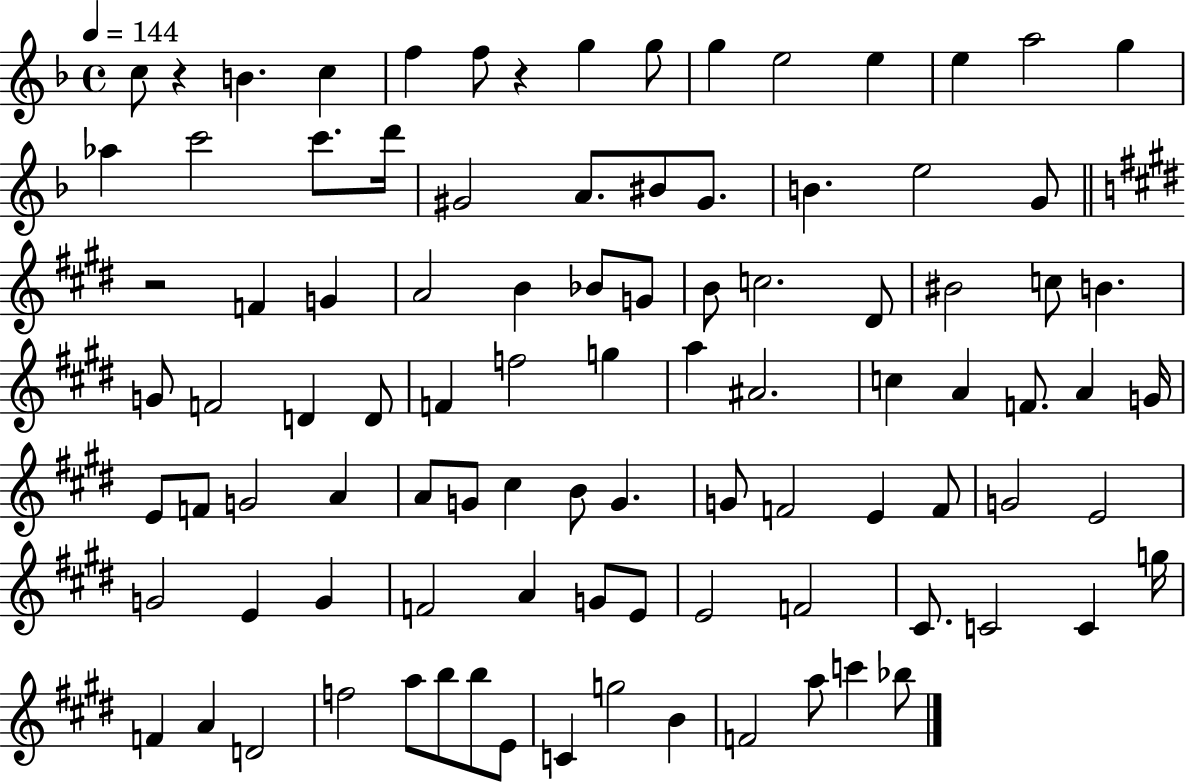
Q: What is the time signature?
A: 4/4